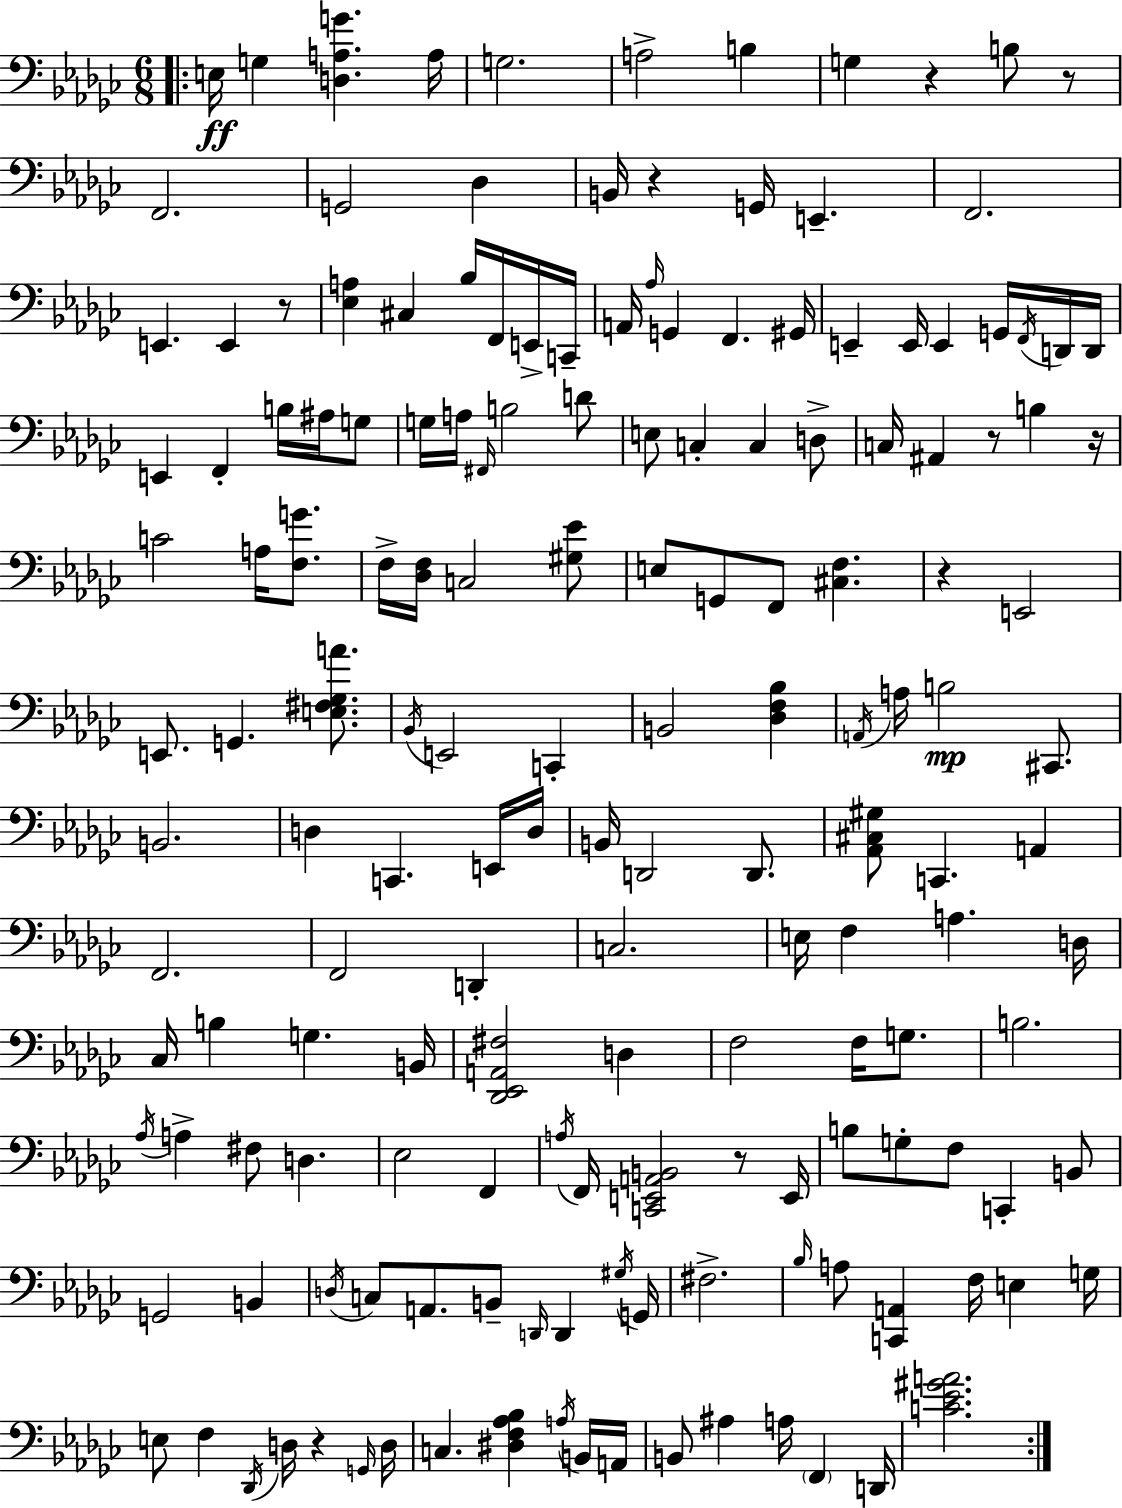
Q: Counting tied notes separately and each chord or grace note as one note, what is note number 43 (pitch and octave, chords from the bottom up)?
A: A3